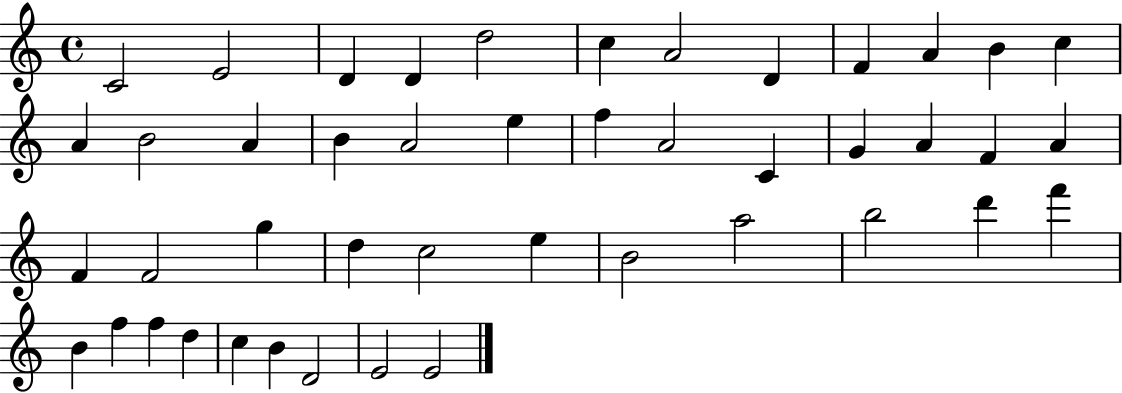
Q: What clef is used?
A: treble